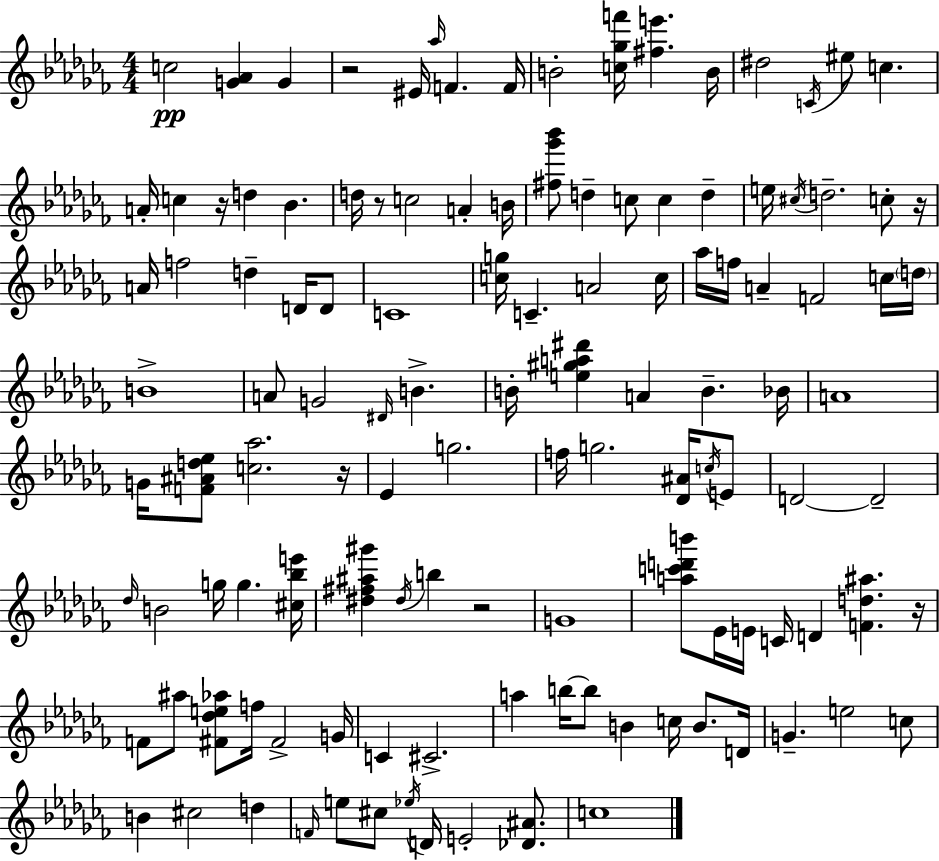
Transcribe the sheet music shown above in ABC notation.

X:1
T:
M:4/4
L:1/8
K:Abm
!pp!=c4 [=GA]2 =G2 | z4 ^E/2 {a/2} =F3 =F/2 | .=B4 [=cg=f']/2 [^f=e']3 =B/2 | ^d4 {/=C/2} ^e =c3 |
.=A/2 =c2 z/2 =d2 B3 | =d/2 z =c4 .=A2 =B/2 | [^fg'b'] !tenuto!=d2 =c =c2 !tenuto!=d2 | =e/2 {/^c/2} !tenuto!=d6 .=c z/2 |
=A/2 =f4 !tenuto!=d2 =D/2 =D | =C8 | [=c=g]/2 !tenuto!=C3 =A4 =c/2 | a/2 =f/2 !tenuto!=A2 =F4 =c/2 =d/2 |
!accent!=B8 | =A =G4 {^D/2} !accent!=B3 | .=B/2 [=e^g=a^d']2 =A2 !tenuto!=B3 _B/2 | =A8 |
=G/2 [=F^A=de] [=c_a]6 z/2 | E2 =g6 | =f/2 =g6 [D^A]/2 {/=c/2} =E | =D4- !tenuto!=D4 |
{d/2} =B4 =g/2 =g3 [^c_b=e']/2 | [^d^f^a^g']2 {/^d/2} =b2 z4 | =G8 | [=a=c'=d'=b'] E/2 =E/2 =C/2 =D2 [=F=d^a]3 z/2 |
=F ^a [^Fd=e_a] =f/2 !accent!^F4 =G/2 | =C2 !accent!^C6 | =a2 =b/2- =b =B2 =c/2 =B3/2 =D/2 | !tenuto!=G3 =e4 =c |
=B2 ^c4 =d2 | {=F/2} =e ^c {/_e/2} =D/2 .=E4 [_D^A]3/2 | =c8 |]